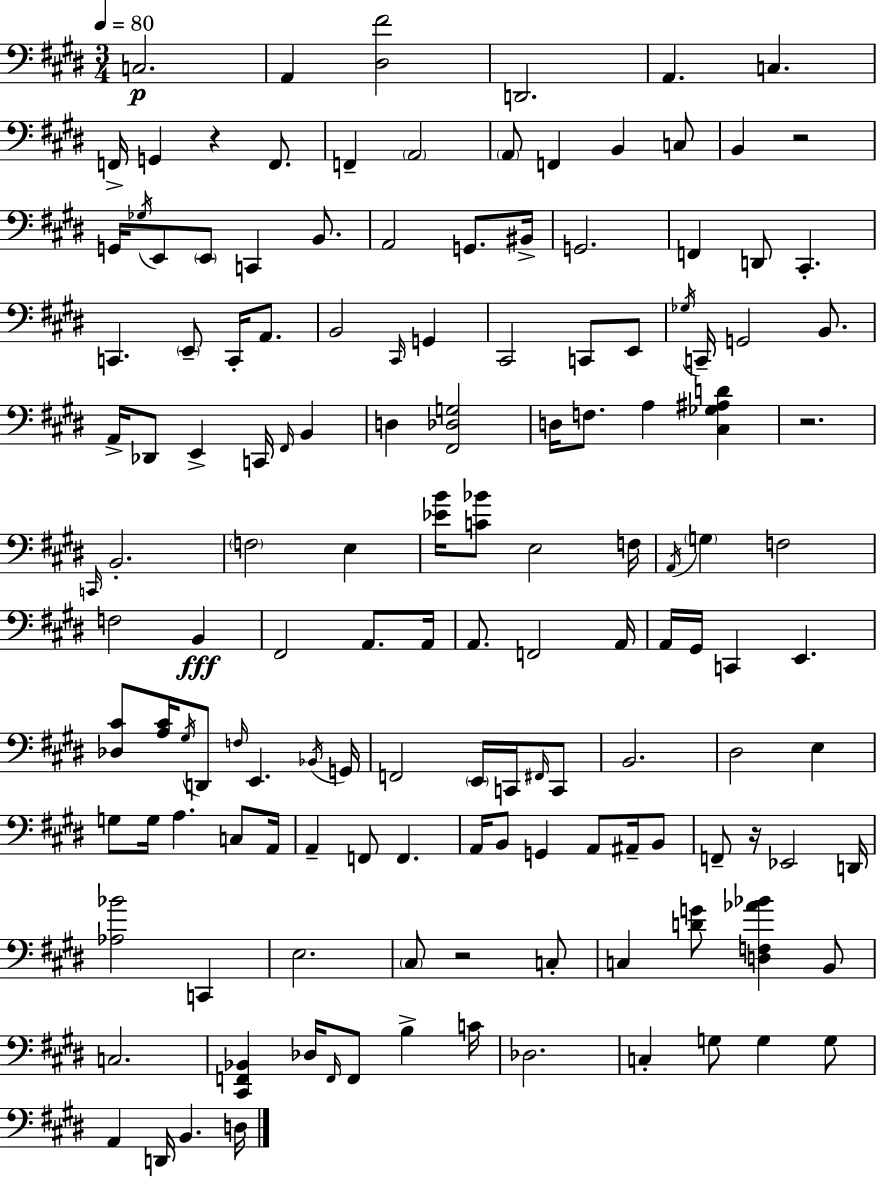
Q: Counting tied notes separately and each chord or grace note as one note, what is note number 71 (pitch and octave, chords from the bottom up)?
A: A2